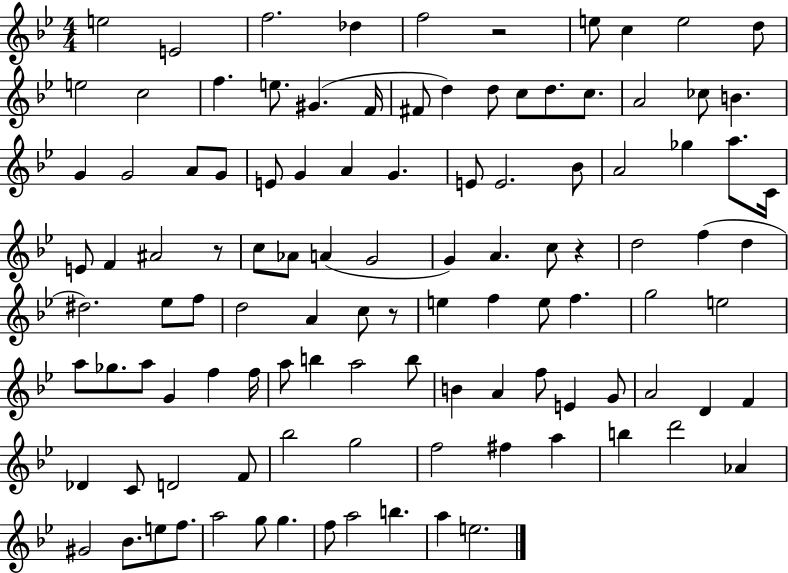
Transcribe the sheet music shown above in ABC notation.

X:1
T:
M:4/4
L:1/8
K:Bb
=e4 =E4 | f6 _d2 | f4 z4 | =e c2 =e4 d |
=e4 c4 | f3 =e3/2 (^G3 F/2 | ^F d2) d c d3/2 c3/2 | A4 _c =B3 |
G2 G4 A G | =E G2 A2 G3 | =E =E6 B | A4 _g2 a3/2 C/2 |
=E F2 ^A4 z | c _A (=A2 G4 | G2) A3 c z2 | d4 (f2 d2 |
^d6) e f | d4 A2 c z | =e2 f2 =e f3 | g4 =e4 |
a _g3/2 a =G2 f2 f/2 | a =b2 a4 =b | =B2 A2 f =E2 G | A4 D2 F2 |
_D2 C =D4 F | b4 g4 | f4 ^f2 a2 | =b2 d'4 _A2 |
^G4 B3/2 =e f3/2 | a4 g g3 | f a4 =b3 | a2 =e6 |]